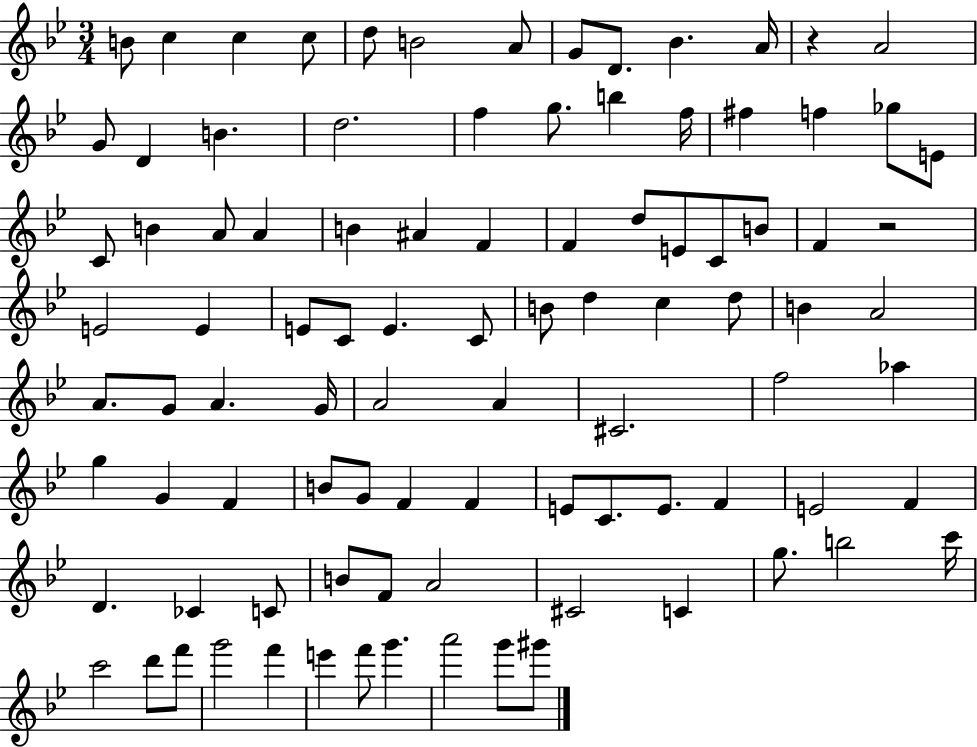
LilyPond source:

{
  \clef treble
  \numericTimeSignature
  \time 3/4
  \key bes \major
  b'8 c''4 c''4 c''8 | d''8 b'2 a'8 | g'8 d'8. bes'4. a'16 | r4 a'2 | \break g'8 d'4 b'4. | d''2. | f''4 g''8. b''4 f''16 | fis''4 f''4 ges''8 e'8 | \break c'8 b'4 a'8 a'4 | b'4 ais'4 f'4 | f'4 d''8 e'8 c'8 b'8 | f'4 r2 | \break e'2 e'4 | e'8 c'8 e'4. c'8 | b'8 d''4 c''4 d''8 | b'4 a'2 | \break a'8. g'8 a'4. g'16 | a'2 a'4 | cis'2. | f''2 aes''4 | \break g''4 g'4 f'4 | b'8 g'8 f'4 f'4 | e'8 c'8. e'8. f'4 | e'2 f'4 | \break d'4. ces'4 c'8 | b'8 f'8 a'2 | cis'2 c'4 | g''8. b''2 c'''16 | \break c'''2 d'''8 f'''8 | g'''2 f'''4 | e'''4 f'''8 g'''4. | a'''2 g'''8 gis'''8 | \break \bar "|."
}